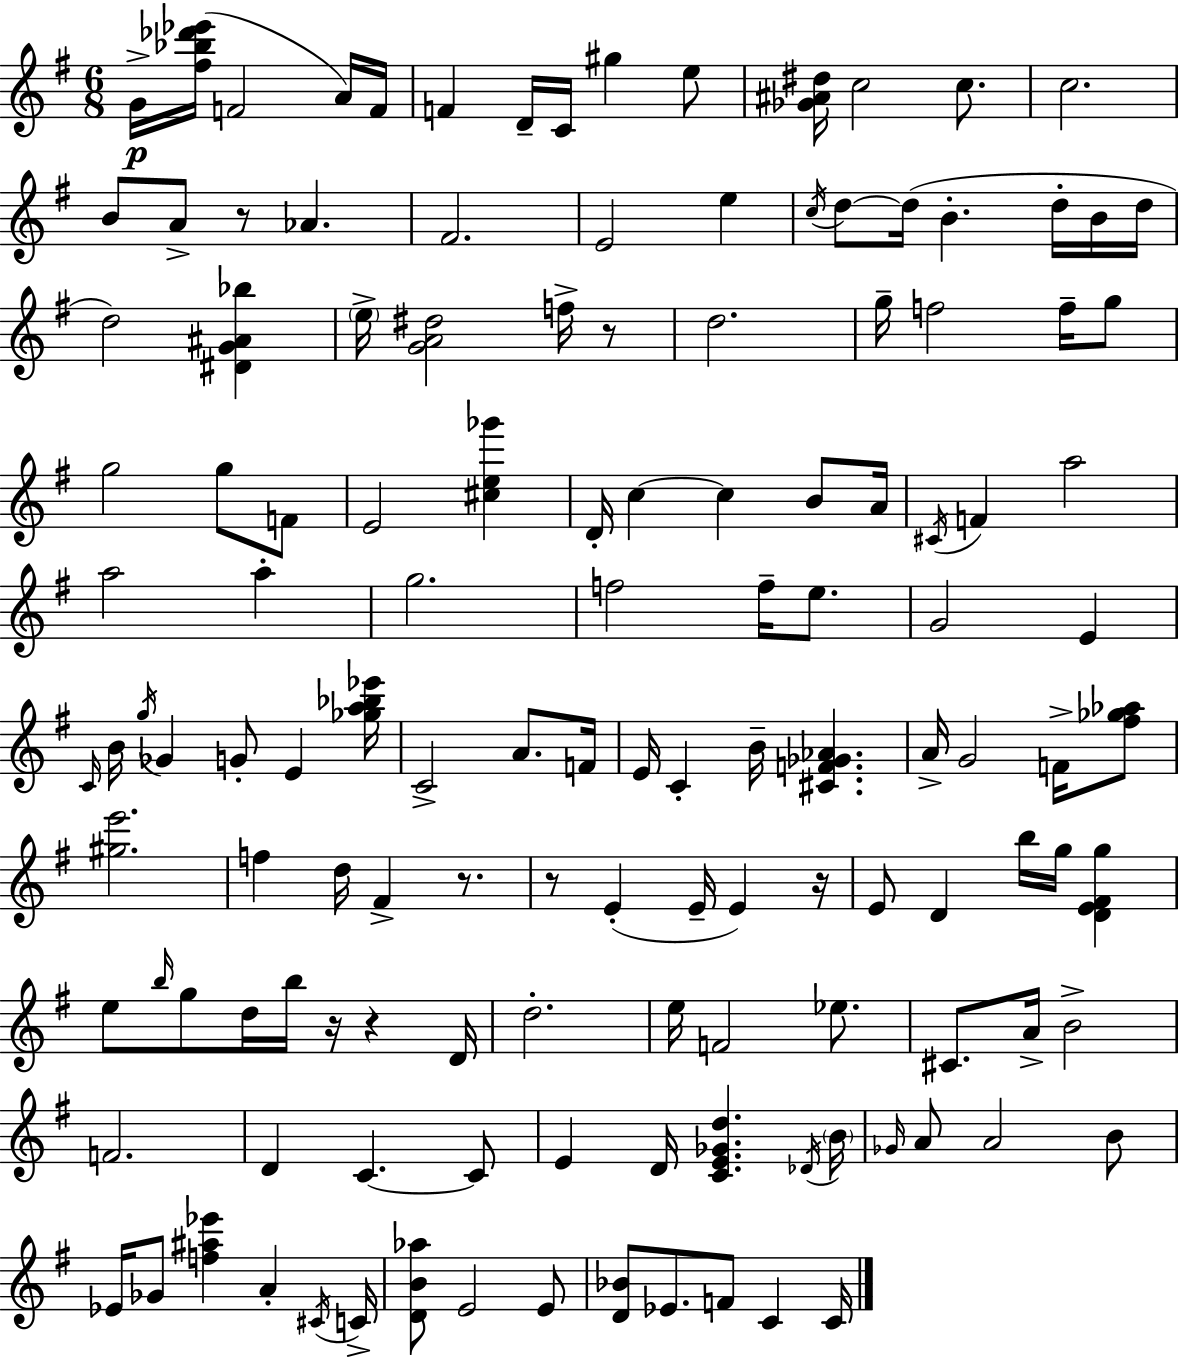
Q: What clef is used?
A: treble